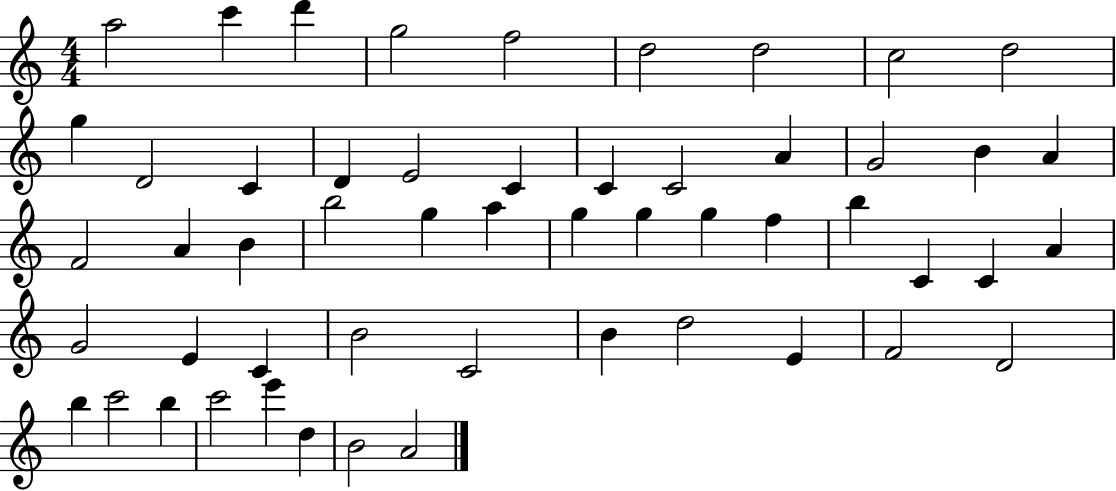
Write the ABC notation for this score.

X:1
T:
M:4/4
L:1/8
K:C
a4 c'2 d'2 | g4 f4 | d4 d4 | c4 d4 |
g2 D4 C2 | D2 E4 C2 | C2 C4 A2 | G4 B2 A2 |
F4 A2 B2 | b4 g2 a2 | g2 g2 g2 f2 | b2 C2 C2 A2 |
G4 E2 C2 | B4 C4 | B2 d4 E2 | F4 D4 |
b2 c'4 b2 | c'4 e'2 d2 | B4 A4 |]